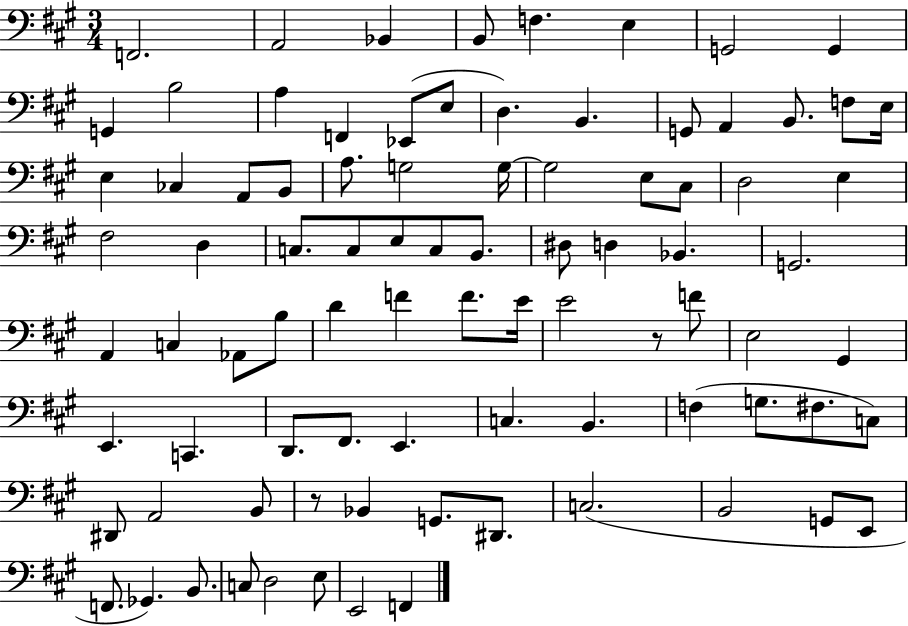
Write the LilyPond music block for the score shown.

{
  \clef bass
  \numericTimeSignature
  \time 3/4
  \key a \major
  f,2. | a,2 bes,4 | b,8 f4. e4 | g,2 g,4 | \break g,4 b2 | a4 f,4 ees,8( e8 | d4.) b,4. | g,8 a,4 b,8. f8 e16 | \break e4 ces4 a,8 b,8 | a8. g2 g16~ | g2 e8 cis8 | d2 e4 | \break fis2 d4 | c8. c8 e8 c8 b,8. | dis8 d4 bes,4. | g,2. | \break a,4 c4 aes,8 b8 | d'4 f'4 f'8. e'16 | e'2 r8 f'8 | e2 gis,4 | \break e,4. c,4. | d,8. fis,8. e,4. | c4. b,4. | f4( g8. fis8. c8) | \break dis,8 a,2 b,8 | r8 bes,4 g,8. dis,8. | c2.( | b,2 g,8 e,8 | \break f,8. ges,4.) b,8. | c8 d2 e8 | e,2 f,4 | \bar "|."
}